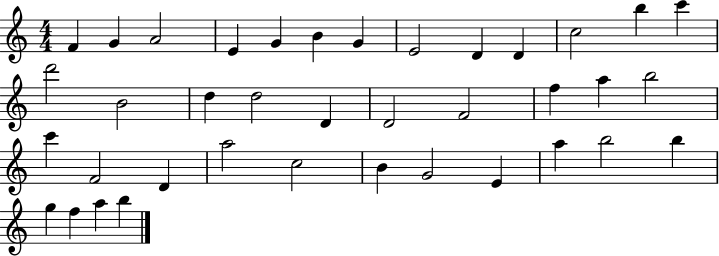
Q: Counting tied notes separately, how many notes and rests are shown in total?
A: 38